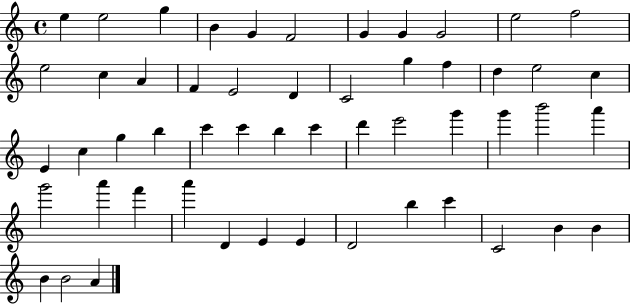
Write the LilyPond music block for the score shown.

{
  \clef treble
  \time 4/4
  \defaultTimeSignature
  \key c \major
  e''4 e''2 g''4 | b'4 g'4 f'2 | g'4 g'4 g'2 | e''2 f''2 | \break e''2 c''4 a'4 | f'4 e'2 d'4 | c'2 g''4 f''4 | d''4 e''2 c''4 | \break e'4 c''4 g''4 b''4 | c'''4 c'''4 b''4 c'''4 | d'''4 e'''2 g'''4 | g'''4 b'''2 a'''4 | \break g'''2 a'''4 f'''4 | a'''4 d'4 e'4 e'4 | d'2 b''4 c'''4 | c'2 b'4 b'4 | \break b'4 b'2 a'4 | \bar "|."
}